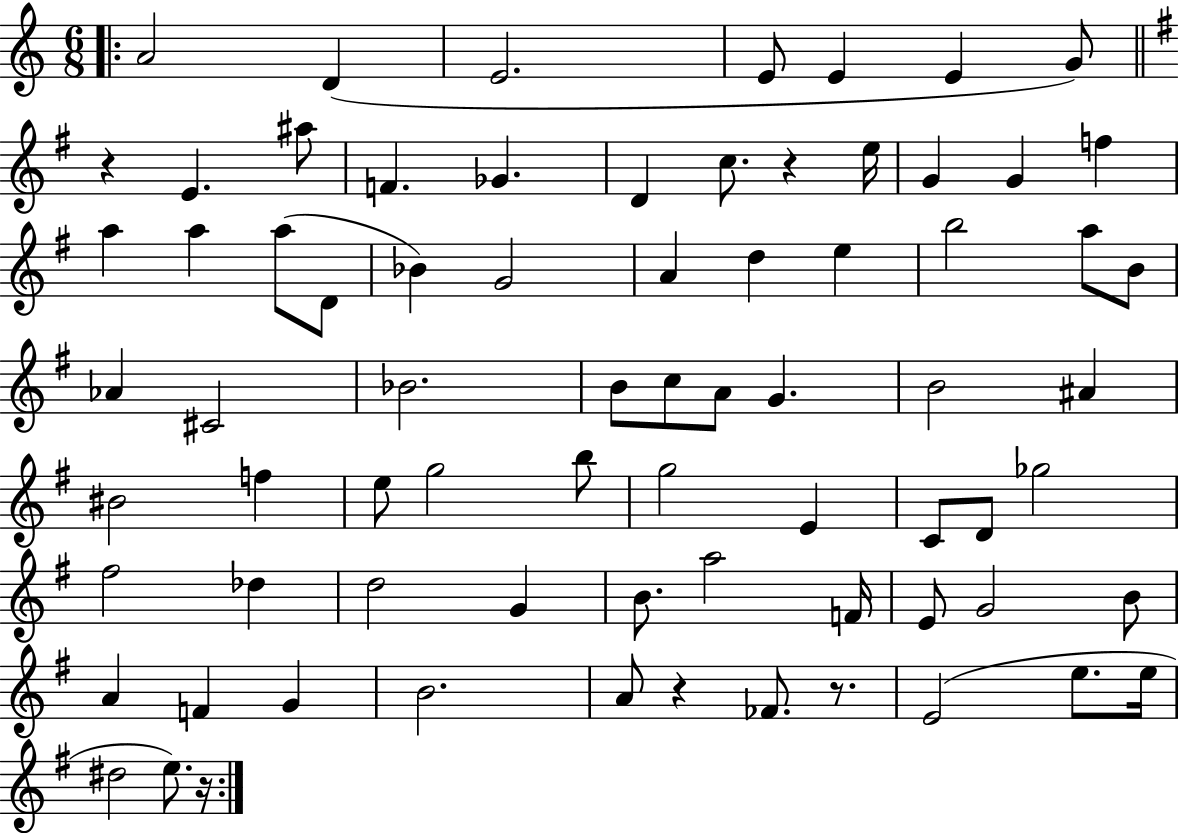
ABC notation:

X:1
T:
M:6/8
L:1/8
K:C
|: A4 (D2 | E6 | E E2 E2 G) ||
K:G
z2 E3 ^a | =F3 _G3 | D2 c3/2 z2 e/2 | G2 G2 =f2 |
a2 a2 (a D | _B2) G4 | A2 d2 e2 | b4 a B |
_A2 ^C4 | _B6 | B c A G3 | B4 ^A2 |
^B4 =f2 | e g4 b | g4 E2 | C D _g4 |
f4 _d2 | d4 G2 | B3/2 a4 =F/2 | E G4 B |
A2 =F2 G2 | B6 | A z2 _F3/2 z3/2 | (E4 e3/2 e/2 |
^d4 e3/2) z/2 :|